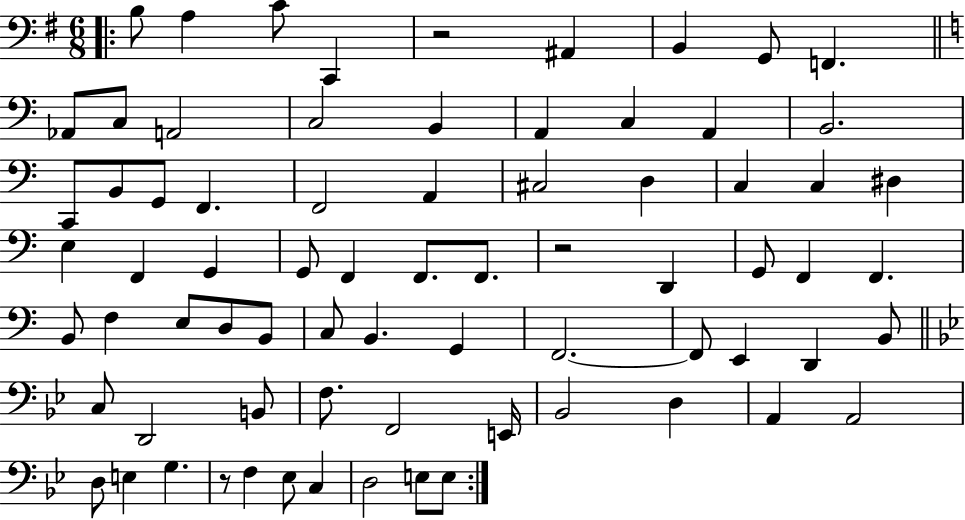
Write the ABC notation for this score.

X:1
T:
M:6/8
L:1/8
K:G clef=bass
|: B, A,2 C C,,2 | z4 ^A,,2 | B,,2 G,, =F,,3 ||
K:Am clef=bass
_A,, C, =A,,4 | C,4 B,,2 | A,,2 C,2 A,,2 | B,,6 |
C,, B,, G,, F,,3 | F,,4 A,,2 | ^C,4 D,2 | C,2 C,2 ^D,2 |
E,2 F,,2 G,,2 | G,, F,,2 F,,3/2 F,,3/2 | z4 D,,2 | G,, F,,2 F,,3 |
B,, F,2 E, D, B,, | C, B,,3 G,,2 | F,,6- | F,, E,,2 D,,2 B,, ||
K:Bb clef=bass
C, D,,4 =B,, | F,3/2 F,,4 =E,,/2 | B,,4 D,2 | A,,2 A,,4 |
D, =E,2 G,3 | z F,2 E, C,2 | D,4 =E, =E, :|